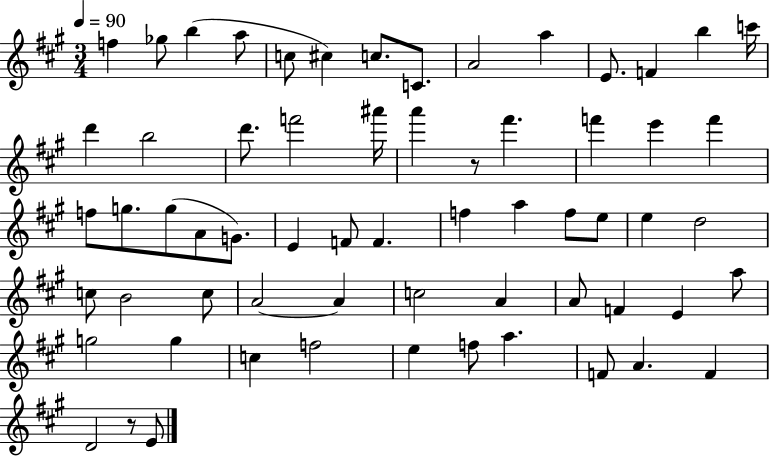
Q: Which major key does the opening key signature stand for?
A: A major